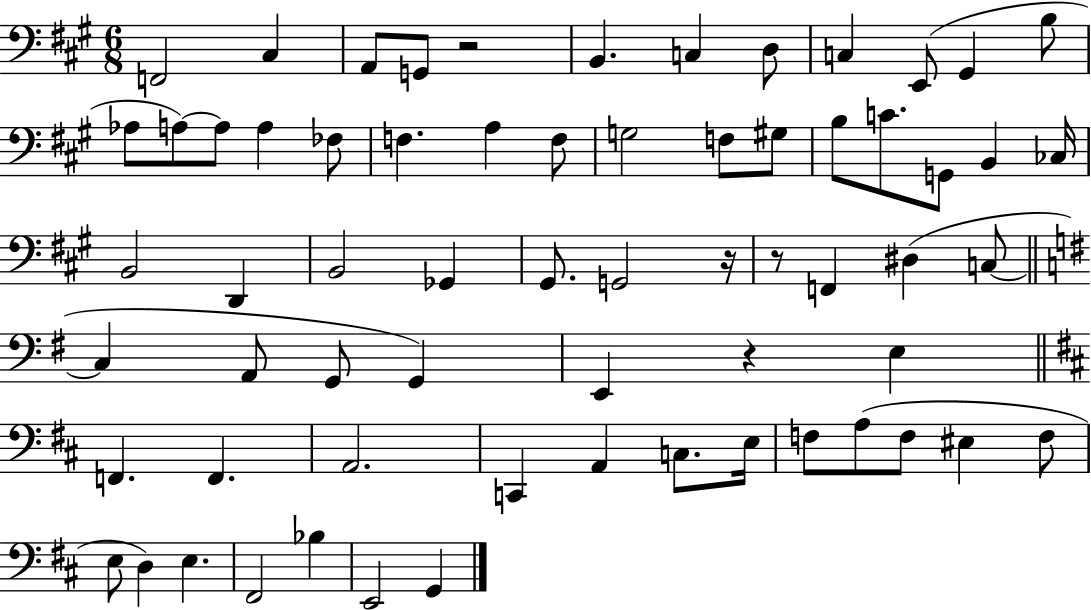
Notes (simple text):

F2/h C#3/q A2/e G2/e R/h B2/q. C3/q D3/e C3/q E2/e G#2/q B3/e Ab3/e A3/e A3/e A3/q Fb3/e F3/q. A3/q F3/e G3/h F3/e G#3/e B3/e C4/e. G2/e B2/q Cb3/s B2/h D2/q B2/h Gb2/q G#2/e. G2/h R/s R/e F2/q D#3/q C3/e C3/q A2/e G2/e G2/q E2/q R/q E3/q F2/q. F2/q. A2/h. C2/q A2/q C3/e. E3/s F3/e A3/e F3/e E#3/q F3/e E3/e D3/q E3/q. F#2/h Bb3/q E2/h G2/q